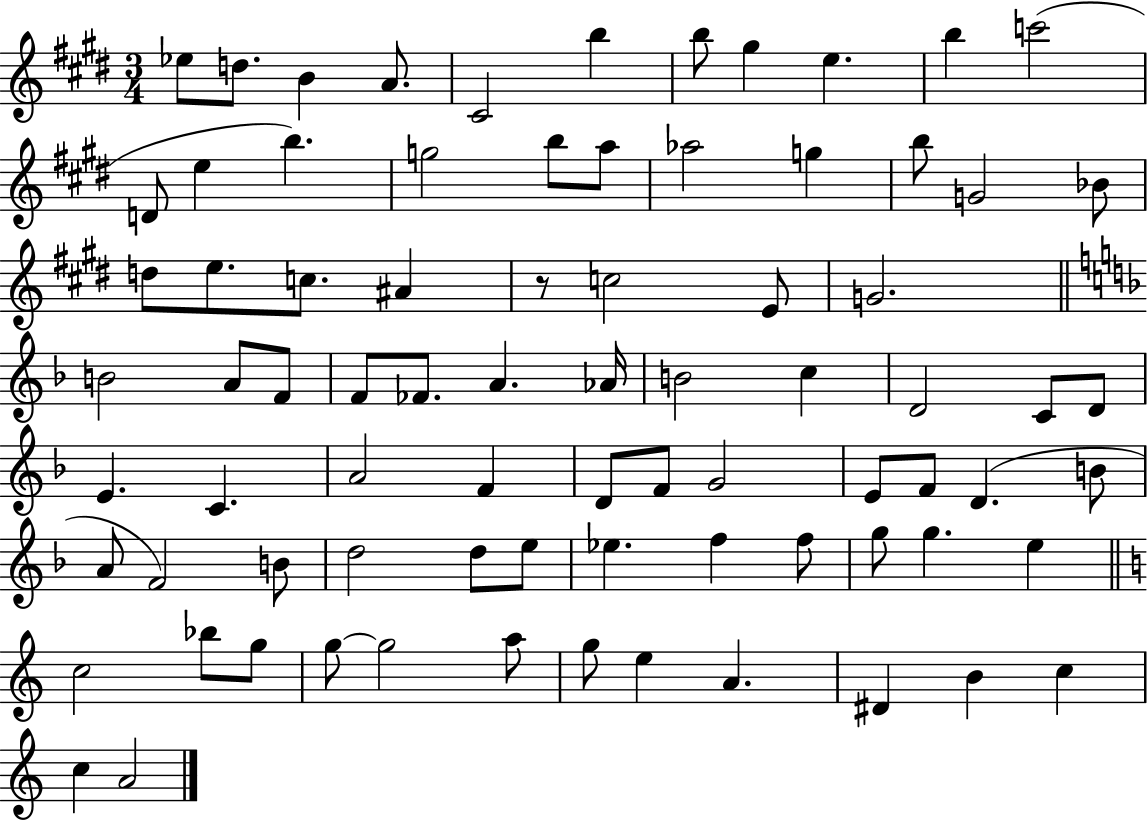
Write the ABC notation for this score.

X:1
T:
M:3/4
L:1/8
K:E
_e =d3/2 B2 A3/2 | C4 b2 | b g2 e3 | b2 (=c'4 |
=D e2 b3) | =g4 b a | _a4 =g2 | b =G4 _B |
=d e3/2 =c3/2 ^A2 | z =c4 E | =G6 ||
K:F
=B4 A F | F _F3/2 A3 _A/2 | =B4 c2 | D4 C D |
E3 C3 | A4 F2 | D F G4 | E F (D3 =B |
A F4) =B | d4 d e | _e3 f2 f | g g3 e2 ||
K:C
c4 _b g | g- g4 a | g e2 A3 | ^D2 B2 c2 |
c2 A4 |]